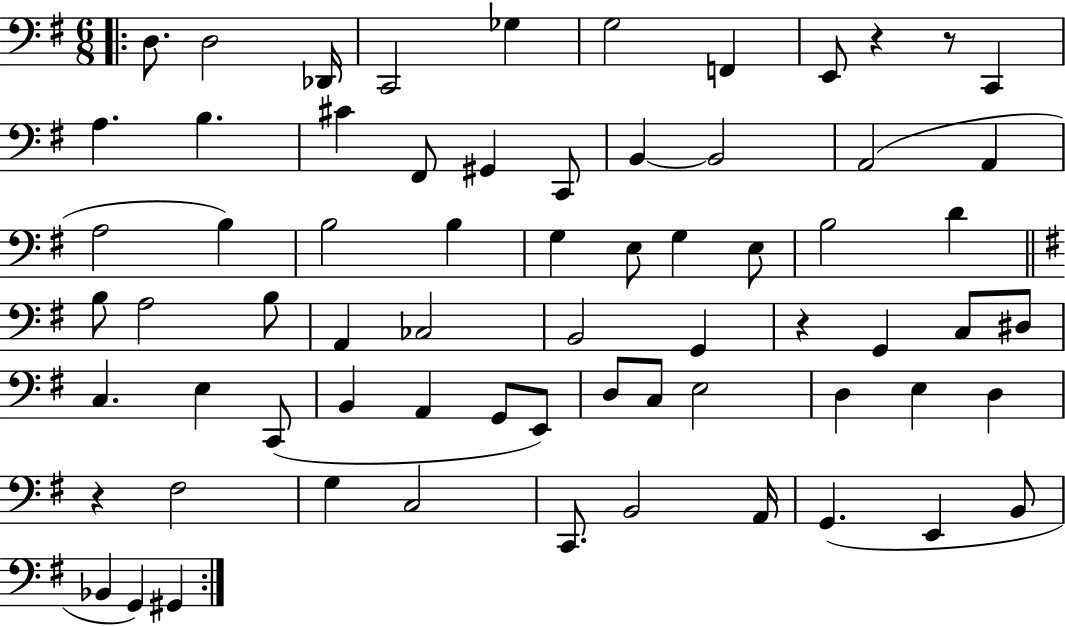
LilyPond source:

{
  \clef bass
  \numericTimeSignature
  \time 6/8
  \key g \major
  \repeat volta 2 { \bar ".|:" d8. d2 des,16 | c,2 ges4 | g2 f,4 | e,8 r4 r8 c,4 | \break a4. b4. | cis'4 fis,8 gis,4 c,8 | b,4~ b,2 | a,2( a,4 | \break a2 b4) | b2 b4 | g4 e8 g4 e8 | b2 d'4 | \break \bar "||" \break \key g \major b8 a2 b8 | a,4 ces2 | b,2 g,4 | r4 g,4 c8 dis8 | \break c4. e4 c,8( | b,4 a,4 g,8 e,8) | d8 c8 e2 | d4 e4 d4 | \break r4 fis2 | g4 c2 | c,8. b,2 a,16 | g,4.( e,4 b,8 | \break bes,4 g,4) gis,4 | }
}